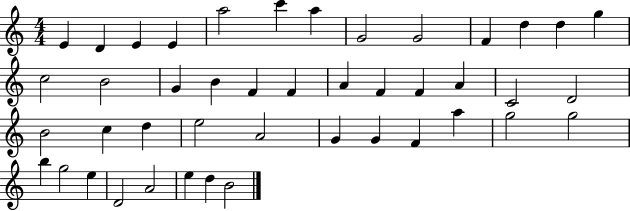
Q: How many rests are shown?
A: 0